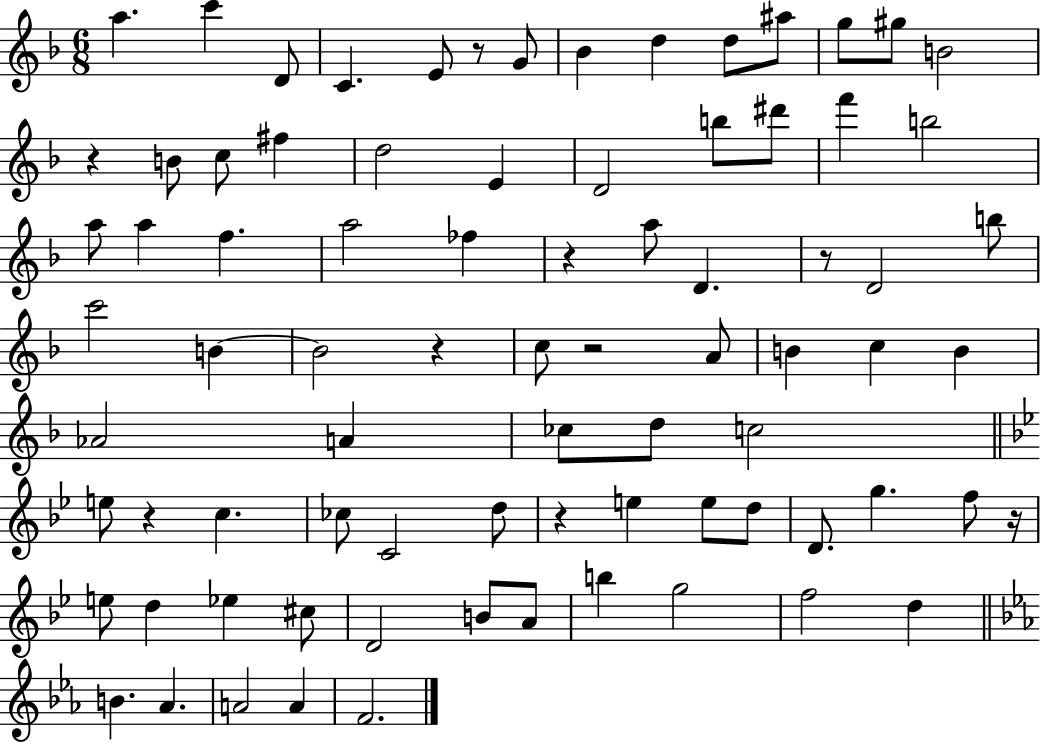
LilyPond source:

{
  \clef treble
  \numericTimeSignature
  \time 6/8
  \key f \major
  a''4. c'''4 d'8 | c'4. e'8 r8 g'8 | bes'4 d''4 d''8 ais''8 | g''8 gis''8 b'2 | \break r4 b'8 c''8 fis''4 | d''2 e'4 | d'2 b''8 dis'''8 | f'''4 b''2 | \break a''8 a''4 f''4. | a''2 fes''4 | r4 a''8 d'4. | r8 d'2 b''8 | \break c'''2 b'4~ | b'2 r4 | c''8 r2 a'8 | b'4 c''4 b'4 | \break aes'2 a'4 | ces''8 d''8 c''2 | \bar "||" \break \key g \minor e''8 r4 c''4. | ces''8 c'2 d''8 | r4 e''4 e''8 d''8 | d'8. g''4. f''8 r16 | \break e''8 d''4 ees''4 cis''8 | d'2 b'8 a'8 | b''4 g''2 | f''2 d''4 | \break \bar "||" \break \key ees \major b'4. aes'4. | a'2 a'4 | f'2. | \bar "|."
}